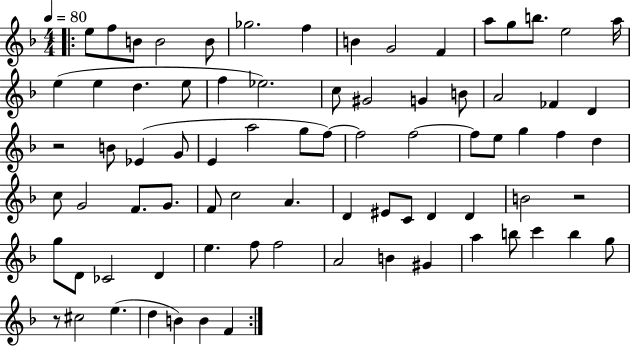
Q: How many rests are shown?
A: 3